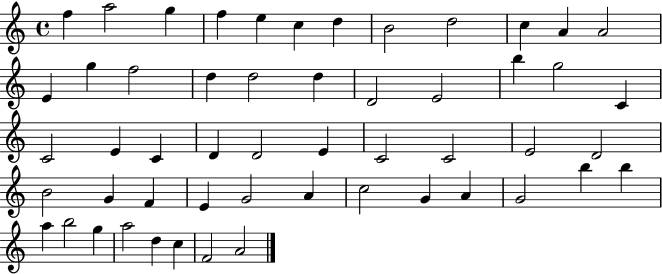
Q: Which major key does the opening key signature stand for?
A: C major